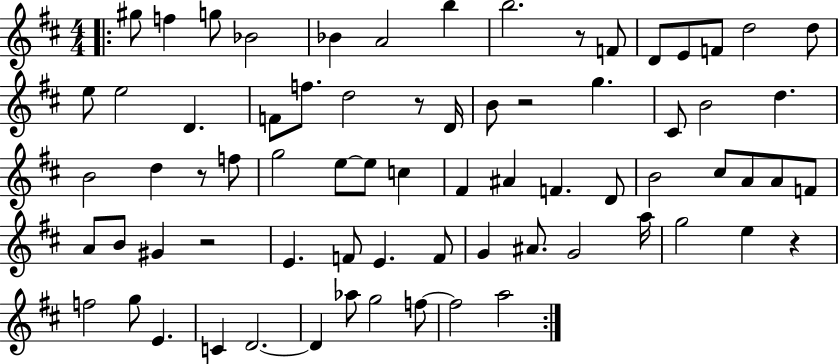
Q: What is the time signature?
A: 4/4